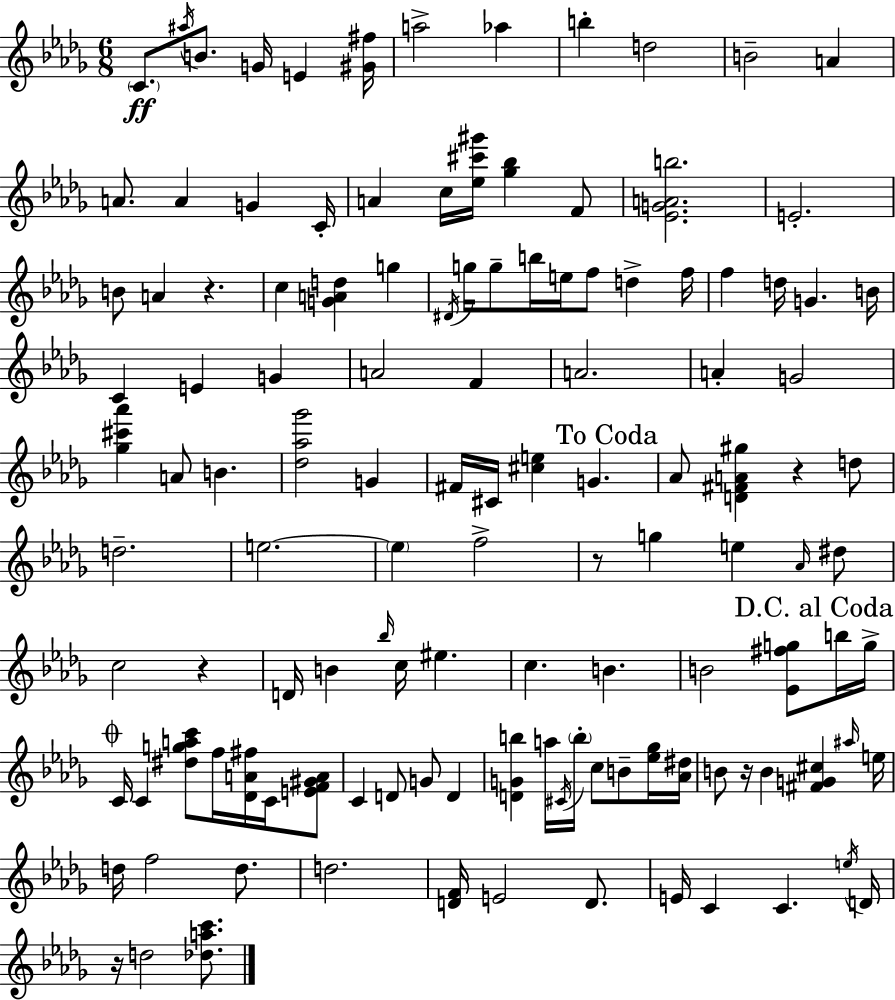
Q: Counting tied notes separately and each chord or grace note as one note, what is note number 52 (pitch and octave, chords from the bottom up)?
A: [Db5,Ab5,Gb6]